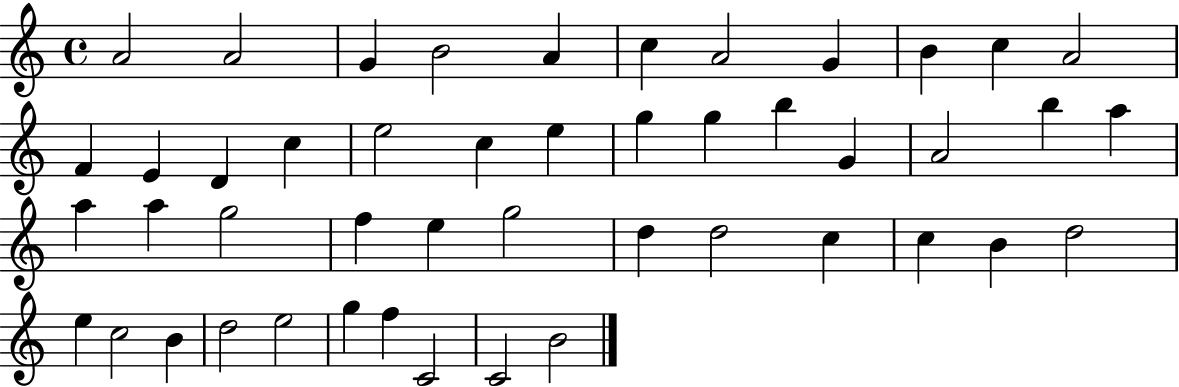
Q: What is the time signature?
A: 4/4